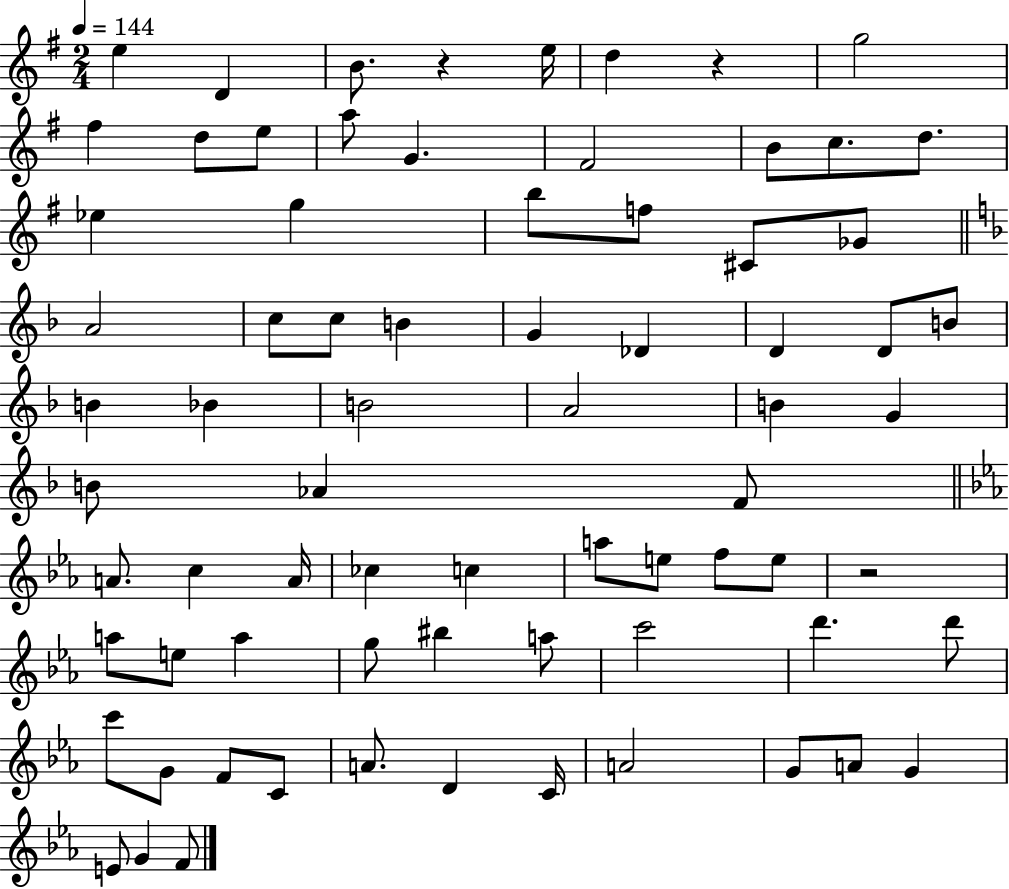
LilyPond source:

{
  \clef treble
  \numericTimeSignature
  \time 2/4
  \key g \major
  \tempo 4 = 144
  e''4 d'4 | b'8. r4 e''16 | d''4 r4 | g''2 | \break fis''4 d''8 e''8 | a''8 g'4. | fis'2 | b'8 c''8. d''8. | \break ees''4 g''4 | b''8 f''8 cis'8 ges'8 | \bar "||" \break \key f \major a'2 | c''8 c''8 b'4 | g'4 des'4 | d'4 d'8 b'8 | \break b'4 bes'4 | b'2 | a'2 | b'4 g'4 | \break b'8 aes'4 f'8 | \bar "||" \break \key ees \major a'8. c''4 a'16 | ces''4 c''4 | a''8 e''8 f''8 e''8 | r2 | \break a''8 e''8 a''4 | g''8 bis''4 a''8 | c'''2 | d'''4. d'''8 | \break c'''8 g'8 f'8 c'8 | a'8. d'4 c'16 | a'2 | g'8 a'8 g'4 | \break e'8 g'4 f'8 | \bar "|."
}